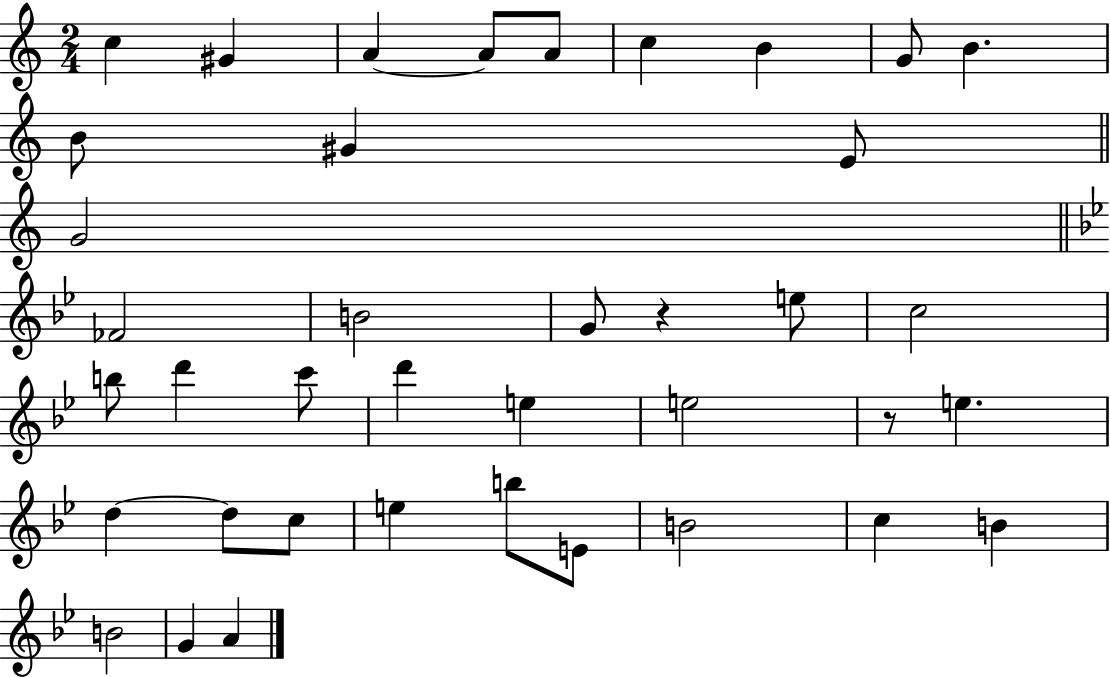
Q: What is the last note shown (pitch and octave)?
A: A4